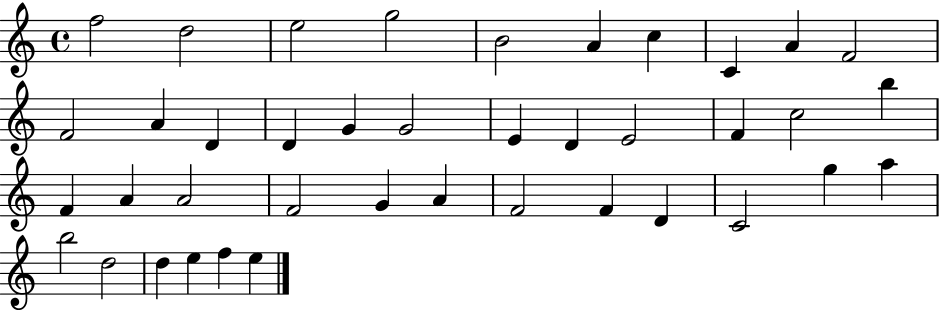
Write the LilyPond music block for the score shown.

{
  \clef treble
  \time 4/4
  \defaultTimeSignature
  \key c \major
  f''2 d''2 | e''2 g''2 | b'2 a'4 c''4 | c'4 a'4 f'2 | \break f'2 a'4 d'4 | d'4 g'4 g'2 | e'4 d'4 e'2 | f'4 c''2 b''4 | \break f'4 a'4 a'2 | f'2 g'4 a'4 | f'2 f'4 d'4 | c'2 g''4 a''4 | \break b''2 d''2 | d''4 e''4 f''4 e''4 | \bar "|."
}